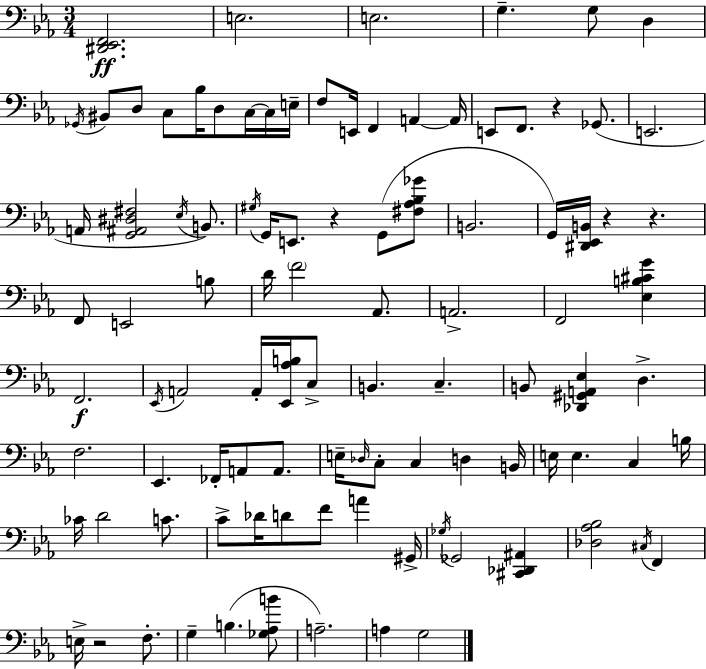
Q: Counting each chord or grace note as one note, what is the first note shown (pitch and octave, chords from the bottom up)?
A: [D#2,Eb2,F2]